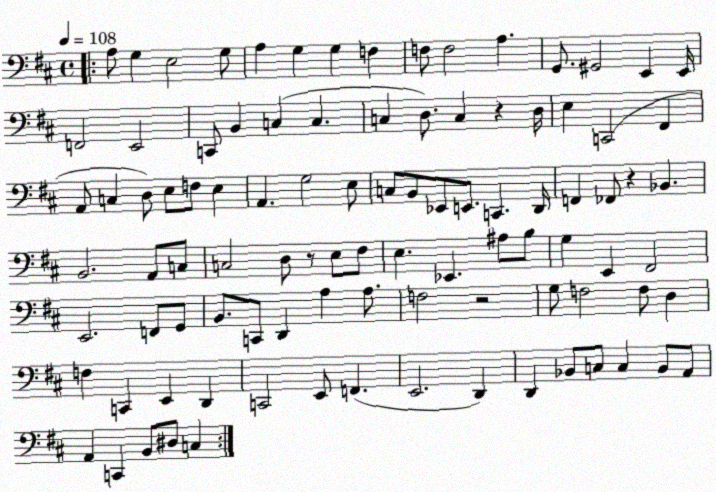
X:1
T:
M:C
L:1/8
Q:1/4=108
K:D clef=bass
|: A, G,2 E,4 G, | A,2 G,2 G,2 =F,2 | =F, =F,4 A,3 | G,,3/2 ^G,,4 E,,2 E,,/2 |
=F,,4 E,,4 | =C,, B,,2 (=C,2 =C,3 | =C,2 D,3/2) =C,2 z2 D,/2 | E,2 (=C,,4 F,,2 |
A,, =C,2 D,) E, =F, E,2 | A,,3 G,4 E, | =C, B,, _E,, =E,,3/2 =C,,3 D,,/2 | =F,,2 _F,, z2 _B,,3 |
B,,6 A,, =C, | =C,4 D, z E, F, | E,3 _E,,3 ^A, B, | G,2 E,,2 F,,4 |
E,,6 =F,, G,, | B,,3/2 =C,, D,,2 A,2 A,3/2 | =F,4 z4 | G, =F,4 =F, D,2 |
=F,2 =C,,2 E,,2 D,,2 | =C,,4 E,, (=F,,3 | E,,6 D,,2) | D,,2 _B,, =C, =C,2 _B,, A,, |
A,,2 =C,,2 B,, ^D, =C,2 :|